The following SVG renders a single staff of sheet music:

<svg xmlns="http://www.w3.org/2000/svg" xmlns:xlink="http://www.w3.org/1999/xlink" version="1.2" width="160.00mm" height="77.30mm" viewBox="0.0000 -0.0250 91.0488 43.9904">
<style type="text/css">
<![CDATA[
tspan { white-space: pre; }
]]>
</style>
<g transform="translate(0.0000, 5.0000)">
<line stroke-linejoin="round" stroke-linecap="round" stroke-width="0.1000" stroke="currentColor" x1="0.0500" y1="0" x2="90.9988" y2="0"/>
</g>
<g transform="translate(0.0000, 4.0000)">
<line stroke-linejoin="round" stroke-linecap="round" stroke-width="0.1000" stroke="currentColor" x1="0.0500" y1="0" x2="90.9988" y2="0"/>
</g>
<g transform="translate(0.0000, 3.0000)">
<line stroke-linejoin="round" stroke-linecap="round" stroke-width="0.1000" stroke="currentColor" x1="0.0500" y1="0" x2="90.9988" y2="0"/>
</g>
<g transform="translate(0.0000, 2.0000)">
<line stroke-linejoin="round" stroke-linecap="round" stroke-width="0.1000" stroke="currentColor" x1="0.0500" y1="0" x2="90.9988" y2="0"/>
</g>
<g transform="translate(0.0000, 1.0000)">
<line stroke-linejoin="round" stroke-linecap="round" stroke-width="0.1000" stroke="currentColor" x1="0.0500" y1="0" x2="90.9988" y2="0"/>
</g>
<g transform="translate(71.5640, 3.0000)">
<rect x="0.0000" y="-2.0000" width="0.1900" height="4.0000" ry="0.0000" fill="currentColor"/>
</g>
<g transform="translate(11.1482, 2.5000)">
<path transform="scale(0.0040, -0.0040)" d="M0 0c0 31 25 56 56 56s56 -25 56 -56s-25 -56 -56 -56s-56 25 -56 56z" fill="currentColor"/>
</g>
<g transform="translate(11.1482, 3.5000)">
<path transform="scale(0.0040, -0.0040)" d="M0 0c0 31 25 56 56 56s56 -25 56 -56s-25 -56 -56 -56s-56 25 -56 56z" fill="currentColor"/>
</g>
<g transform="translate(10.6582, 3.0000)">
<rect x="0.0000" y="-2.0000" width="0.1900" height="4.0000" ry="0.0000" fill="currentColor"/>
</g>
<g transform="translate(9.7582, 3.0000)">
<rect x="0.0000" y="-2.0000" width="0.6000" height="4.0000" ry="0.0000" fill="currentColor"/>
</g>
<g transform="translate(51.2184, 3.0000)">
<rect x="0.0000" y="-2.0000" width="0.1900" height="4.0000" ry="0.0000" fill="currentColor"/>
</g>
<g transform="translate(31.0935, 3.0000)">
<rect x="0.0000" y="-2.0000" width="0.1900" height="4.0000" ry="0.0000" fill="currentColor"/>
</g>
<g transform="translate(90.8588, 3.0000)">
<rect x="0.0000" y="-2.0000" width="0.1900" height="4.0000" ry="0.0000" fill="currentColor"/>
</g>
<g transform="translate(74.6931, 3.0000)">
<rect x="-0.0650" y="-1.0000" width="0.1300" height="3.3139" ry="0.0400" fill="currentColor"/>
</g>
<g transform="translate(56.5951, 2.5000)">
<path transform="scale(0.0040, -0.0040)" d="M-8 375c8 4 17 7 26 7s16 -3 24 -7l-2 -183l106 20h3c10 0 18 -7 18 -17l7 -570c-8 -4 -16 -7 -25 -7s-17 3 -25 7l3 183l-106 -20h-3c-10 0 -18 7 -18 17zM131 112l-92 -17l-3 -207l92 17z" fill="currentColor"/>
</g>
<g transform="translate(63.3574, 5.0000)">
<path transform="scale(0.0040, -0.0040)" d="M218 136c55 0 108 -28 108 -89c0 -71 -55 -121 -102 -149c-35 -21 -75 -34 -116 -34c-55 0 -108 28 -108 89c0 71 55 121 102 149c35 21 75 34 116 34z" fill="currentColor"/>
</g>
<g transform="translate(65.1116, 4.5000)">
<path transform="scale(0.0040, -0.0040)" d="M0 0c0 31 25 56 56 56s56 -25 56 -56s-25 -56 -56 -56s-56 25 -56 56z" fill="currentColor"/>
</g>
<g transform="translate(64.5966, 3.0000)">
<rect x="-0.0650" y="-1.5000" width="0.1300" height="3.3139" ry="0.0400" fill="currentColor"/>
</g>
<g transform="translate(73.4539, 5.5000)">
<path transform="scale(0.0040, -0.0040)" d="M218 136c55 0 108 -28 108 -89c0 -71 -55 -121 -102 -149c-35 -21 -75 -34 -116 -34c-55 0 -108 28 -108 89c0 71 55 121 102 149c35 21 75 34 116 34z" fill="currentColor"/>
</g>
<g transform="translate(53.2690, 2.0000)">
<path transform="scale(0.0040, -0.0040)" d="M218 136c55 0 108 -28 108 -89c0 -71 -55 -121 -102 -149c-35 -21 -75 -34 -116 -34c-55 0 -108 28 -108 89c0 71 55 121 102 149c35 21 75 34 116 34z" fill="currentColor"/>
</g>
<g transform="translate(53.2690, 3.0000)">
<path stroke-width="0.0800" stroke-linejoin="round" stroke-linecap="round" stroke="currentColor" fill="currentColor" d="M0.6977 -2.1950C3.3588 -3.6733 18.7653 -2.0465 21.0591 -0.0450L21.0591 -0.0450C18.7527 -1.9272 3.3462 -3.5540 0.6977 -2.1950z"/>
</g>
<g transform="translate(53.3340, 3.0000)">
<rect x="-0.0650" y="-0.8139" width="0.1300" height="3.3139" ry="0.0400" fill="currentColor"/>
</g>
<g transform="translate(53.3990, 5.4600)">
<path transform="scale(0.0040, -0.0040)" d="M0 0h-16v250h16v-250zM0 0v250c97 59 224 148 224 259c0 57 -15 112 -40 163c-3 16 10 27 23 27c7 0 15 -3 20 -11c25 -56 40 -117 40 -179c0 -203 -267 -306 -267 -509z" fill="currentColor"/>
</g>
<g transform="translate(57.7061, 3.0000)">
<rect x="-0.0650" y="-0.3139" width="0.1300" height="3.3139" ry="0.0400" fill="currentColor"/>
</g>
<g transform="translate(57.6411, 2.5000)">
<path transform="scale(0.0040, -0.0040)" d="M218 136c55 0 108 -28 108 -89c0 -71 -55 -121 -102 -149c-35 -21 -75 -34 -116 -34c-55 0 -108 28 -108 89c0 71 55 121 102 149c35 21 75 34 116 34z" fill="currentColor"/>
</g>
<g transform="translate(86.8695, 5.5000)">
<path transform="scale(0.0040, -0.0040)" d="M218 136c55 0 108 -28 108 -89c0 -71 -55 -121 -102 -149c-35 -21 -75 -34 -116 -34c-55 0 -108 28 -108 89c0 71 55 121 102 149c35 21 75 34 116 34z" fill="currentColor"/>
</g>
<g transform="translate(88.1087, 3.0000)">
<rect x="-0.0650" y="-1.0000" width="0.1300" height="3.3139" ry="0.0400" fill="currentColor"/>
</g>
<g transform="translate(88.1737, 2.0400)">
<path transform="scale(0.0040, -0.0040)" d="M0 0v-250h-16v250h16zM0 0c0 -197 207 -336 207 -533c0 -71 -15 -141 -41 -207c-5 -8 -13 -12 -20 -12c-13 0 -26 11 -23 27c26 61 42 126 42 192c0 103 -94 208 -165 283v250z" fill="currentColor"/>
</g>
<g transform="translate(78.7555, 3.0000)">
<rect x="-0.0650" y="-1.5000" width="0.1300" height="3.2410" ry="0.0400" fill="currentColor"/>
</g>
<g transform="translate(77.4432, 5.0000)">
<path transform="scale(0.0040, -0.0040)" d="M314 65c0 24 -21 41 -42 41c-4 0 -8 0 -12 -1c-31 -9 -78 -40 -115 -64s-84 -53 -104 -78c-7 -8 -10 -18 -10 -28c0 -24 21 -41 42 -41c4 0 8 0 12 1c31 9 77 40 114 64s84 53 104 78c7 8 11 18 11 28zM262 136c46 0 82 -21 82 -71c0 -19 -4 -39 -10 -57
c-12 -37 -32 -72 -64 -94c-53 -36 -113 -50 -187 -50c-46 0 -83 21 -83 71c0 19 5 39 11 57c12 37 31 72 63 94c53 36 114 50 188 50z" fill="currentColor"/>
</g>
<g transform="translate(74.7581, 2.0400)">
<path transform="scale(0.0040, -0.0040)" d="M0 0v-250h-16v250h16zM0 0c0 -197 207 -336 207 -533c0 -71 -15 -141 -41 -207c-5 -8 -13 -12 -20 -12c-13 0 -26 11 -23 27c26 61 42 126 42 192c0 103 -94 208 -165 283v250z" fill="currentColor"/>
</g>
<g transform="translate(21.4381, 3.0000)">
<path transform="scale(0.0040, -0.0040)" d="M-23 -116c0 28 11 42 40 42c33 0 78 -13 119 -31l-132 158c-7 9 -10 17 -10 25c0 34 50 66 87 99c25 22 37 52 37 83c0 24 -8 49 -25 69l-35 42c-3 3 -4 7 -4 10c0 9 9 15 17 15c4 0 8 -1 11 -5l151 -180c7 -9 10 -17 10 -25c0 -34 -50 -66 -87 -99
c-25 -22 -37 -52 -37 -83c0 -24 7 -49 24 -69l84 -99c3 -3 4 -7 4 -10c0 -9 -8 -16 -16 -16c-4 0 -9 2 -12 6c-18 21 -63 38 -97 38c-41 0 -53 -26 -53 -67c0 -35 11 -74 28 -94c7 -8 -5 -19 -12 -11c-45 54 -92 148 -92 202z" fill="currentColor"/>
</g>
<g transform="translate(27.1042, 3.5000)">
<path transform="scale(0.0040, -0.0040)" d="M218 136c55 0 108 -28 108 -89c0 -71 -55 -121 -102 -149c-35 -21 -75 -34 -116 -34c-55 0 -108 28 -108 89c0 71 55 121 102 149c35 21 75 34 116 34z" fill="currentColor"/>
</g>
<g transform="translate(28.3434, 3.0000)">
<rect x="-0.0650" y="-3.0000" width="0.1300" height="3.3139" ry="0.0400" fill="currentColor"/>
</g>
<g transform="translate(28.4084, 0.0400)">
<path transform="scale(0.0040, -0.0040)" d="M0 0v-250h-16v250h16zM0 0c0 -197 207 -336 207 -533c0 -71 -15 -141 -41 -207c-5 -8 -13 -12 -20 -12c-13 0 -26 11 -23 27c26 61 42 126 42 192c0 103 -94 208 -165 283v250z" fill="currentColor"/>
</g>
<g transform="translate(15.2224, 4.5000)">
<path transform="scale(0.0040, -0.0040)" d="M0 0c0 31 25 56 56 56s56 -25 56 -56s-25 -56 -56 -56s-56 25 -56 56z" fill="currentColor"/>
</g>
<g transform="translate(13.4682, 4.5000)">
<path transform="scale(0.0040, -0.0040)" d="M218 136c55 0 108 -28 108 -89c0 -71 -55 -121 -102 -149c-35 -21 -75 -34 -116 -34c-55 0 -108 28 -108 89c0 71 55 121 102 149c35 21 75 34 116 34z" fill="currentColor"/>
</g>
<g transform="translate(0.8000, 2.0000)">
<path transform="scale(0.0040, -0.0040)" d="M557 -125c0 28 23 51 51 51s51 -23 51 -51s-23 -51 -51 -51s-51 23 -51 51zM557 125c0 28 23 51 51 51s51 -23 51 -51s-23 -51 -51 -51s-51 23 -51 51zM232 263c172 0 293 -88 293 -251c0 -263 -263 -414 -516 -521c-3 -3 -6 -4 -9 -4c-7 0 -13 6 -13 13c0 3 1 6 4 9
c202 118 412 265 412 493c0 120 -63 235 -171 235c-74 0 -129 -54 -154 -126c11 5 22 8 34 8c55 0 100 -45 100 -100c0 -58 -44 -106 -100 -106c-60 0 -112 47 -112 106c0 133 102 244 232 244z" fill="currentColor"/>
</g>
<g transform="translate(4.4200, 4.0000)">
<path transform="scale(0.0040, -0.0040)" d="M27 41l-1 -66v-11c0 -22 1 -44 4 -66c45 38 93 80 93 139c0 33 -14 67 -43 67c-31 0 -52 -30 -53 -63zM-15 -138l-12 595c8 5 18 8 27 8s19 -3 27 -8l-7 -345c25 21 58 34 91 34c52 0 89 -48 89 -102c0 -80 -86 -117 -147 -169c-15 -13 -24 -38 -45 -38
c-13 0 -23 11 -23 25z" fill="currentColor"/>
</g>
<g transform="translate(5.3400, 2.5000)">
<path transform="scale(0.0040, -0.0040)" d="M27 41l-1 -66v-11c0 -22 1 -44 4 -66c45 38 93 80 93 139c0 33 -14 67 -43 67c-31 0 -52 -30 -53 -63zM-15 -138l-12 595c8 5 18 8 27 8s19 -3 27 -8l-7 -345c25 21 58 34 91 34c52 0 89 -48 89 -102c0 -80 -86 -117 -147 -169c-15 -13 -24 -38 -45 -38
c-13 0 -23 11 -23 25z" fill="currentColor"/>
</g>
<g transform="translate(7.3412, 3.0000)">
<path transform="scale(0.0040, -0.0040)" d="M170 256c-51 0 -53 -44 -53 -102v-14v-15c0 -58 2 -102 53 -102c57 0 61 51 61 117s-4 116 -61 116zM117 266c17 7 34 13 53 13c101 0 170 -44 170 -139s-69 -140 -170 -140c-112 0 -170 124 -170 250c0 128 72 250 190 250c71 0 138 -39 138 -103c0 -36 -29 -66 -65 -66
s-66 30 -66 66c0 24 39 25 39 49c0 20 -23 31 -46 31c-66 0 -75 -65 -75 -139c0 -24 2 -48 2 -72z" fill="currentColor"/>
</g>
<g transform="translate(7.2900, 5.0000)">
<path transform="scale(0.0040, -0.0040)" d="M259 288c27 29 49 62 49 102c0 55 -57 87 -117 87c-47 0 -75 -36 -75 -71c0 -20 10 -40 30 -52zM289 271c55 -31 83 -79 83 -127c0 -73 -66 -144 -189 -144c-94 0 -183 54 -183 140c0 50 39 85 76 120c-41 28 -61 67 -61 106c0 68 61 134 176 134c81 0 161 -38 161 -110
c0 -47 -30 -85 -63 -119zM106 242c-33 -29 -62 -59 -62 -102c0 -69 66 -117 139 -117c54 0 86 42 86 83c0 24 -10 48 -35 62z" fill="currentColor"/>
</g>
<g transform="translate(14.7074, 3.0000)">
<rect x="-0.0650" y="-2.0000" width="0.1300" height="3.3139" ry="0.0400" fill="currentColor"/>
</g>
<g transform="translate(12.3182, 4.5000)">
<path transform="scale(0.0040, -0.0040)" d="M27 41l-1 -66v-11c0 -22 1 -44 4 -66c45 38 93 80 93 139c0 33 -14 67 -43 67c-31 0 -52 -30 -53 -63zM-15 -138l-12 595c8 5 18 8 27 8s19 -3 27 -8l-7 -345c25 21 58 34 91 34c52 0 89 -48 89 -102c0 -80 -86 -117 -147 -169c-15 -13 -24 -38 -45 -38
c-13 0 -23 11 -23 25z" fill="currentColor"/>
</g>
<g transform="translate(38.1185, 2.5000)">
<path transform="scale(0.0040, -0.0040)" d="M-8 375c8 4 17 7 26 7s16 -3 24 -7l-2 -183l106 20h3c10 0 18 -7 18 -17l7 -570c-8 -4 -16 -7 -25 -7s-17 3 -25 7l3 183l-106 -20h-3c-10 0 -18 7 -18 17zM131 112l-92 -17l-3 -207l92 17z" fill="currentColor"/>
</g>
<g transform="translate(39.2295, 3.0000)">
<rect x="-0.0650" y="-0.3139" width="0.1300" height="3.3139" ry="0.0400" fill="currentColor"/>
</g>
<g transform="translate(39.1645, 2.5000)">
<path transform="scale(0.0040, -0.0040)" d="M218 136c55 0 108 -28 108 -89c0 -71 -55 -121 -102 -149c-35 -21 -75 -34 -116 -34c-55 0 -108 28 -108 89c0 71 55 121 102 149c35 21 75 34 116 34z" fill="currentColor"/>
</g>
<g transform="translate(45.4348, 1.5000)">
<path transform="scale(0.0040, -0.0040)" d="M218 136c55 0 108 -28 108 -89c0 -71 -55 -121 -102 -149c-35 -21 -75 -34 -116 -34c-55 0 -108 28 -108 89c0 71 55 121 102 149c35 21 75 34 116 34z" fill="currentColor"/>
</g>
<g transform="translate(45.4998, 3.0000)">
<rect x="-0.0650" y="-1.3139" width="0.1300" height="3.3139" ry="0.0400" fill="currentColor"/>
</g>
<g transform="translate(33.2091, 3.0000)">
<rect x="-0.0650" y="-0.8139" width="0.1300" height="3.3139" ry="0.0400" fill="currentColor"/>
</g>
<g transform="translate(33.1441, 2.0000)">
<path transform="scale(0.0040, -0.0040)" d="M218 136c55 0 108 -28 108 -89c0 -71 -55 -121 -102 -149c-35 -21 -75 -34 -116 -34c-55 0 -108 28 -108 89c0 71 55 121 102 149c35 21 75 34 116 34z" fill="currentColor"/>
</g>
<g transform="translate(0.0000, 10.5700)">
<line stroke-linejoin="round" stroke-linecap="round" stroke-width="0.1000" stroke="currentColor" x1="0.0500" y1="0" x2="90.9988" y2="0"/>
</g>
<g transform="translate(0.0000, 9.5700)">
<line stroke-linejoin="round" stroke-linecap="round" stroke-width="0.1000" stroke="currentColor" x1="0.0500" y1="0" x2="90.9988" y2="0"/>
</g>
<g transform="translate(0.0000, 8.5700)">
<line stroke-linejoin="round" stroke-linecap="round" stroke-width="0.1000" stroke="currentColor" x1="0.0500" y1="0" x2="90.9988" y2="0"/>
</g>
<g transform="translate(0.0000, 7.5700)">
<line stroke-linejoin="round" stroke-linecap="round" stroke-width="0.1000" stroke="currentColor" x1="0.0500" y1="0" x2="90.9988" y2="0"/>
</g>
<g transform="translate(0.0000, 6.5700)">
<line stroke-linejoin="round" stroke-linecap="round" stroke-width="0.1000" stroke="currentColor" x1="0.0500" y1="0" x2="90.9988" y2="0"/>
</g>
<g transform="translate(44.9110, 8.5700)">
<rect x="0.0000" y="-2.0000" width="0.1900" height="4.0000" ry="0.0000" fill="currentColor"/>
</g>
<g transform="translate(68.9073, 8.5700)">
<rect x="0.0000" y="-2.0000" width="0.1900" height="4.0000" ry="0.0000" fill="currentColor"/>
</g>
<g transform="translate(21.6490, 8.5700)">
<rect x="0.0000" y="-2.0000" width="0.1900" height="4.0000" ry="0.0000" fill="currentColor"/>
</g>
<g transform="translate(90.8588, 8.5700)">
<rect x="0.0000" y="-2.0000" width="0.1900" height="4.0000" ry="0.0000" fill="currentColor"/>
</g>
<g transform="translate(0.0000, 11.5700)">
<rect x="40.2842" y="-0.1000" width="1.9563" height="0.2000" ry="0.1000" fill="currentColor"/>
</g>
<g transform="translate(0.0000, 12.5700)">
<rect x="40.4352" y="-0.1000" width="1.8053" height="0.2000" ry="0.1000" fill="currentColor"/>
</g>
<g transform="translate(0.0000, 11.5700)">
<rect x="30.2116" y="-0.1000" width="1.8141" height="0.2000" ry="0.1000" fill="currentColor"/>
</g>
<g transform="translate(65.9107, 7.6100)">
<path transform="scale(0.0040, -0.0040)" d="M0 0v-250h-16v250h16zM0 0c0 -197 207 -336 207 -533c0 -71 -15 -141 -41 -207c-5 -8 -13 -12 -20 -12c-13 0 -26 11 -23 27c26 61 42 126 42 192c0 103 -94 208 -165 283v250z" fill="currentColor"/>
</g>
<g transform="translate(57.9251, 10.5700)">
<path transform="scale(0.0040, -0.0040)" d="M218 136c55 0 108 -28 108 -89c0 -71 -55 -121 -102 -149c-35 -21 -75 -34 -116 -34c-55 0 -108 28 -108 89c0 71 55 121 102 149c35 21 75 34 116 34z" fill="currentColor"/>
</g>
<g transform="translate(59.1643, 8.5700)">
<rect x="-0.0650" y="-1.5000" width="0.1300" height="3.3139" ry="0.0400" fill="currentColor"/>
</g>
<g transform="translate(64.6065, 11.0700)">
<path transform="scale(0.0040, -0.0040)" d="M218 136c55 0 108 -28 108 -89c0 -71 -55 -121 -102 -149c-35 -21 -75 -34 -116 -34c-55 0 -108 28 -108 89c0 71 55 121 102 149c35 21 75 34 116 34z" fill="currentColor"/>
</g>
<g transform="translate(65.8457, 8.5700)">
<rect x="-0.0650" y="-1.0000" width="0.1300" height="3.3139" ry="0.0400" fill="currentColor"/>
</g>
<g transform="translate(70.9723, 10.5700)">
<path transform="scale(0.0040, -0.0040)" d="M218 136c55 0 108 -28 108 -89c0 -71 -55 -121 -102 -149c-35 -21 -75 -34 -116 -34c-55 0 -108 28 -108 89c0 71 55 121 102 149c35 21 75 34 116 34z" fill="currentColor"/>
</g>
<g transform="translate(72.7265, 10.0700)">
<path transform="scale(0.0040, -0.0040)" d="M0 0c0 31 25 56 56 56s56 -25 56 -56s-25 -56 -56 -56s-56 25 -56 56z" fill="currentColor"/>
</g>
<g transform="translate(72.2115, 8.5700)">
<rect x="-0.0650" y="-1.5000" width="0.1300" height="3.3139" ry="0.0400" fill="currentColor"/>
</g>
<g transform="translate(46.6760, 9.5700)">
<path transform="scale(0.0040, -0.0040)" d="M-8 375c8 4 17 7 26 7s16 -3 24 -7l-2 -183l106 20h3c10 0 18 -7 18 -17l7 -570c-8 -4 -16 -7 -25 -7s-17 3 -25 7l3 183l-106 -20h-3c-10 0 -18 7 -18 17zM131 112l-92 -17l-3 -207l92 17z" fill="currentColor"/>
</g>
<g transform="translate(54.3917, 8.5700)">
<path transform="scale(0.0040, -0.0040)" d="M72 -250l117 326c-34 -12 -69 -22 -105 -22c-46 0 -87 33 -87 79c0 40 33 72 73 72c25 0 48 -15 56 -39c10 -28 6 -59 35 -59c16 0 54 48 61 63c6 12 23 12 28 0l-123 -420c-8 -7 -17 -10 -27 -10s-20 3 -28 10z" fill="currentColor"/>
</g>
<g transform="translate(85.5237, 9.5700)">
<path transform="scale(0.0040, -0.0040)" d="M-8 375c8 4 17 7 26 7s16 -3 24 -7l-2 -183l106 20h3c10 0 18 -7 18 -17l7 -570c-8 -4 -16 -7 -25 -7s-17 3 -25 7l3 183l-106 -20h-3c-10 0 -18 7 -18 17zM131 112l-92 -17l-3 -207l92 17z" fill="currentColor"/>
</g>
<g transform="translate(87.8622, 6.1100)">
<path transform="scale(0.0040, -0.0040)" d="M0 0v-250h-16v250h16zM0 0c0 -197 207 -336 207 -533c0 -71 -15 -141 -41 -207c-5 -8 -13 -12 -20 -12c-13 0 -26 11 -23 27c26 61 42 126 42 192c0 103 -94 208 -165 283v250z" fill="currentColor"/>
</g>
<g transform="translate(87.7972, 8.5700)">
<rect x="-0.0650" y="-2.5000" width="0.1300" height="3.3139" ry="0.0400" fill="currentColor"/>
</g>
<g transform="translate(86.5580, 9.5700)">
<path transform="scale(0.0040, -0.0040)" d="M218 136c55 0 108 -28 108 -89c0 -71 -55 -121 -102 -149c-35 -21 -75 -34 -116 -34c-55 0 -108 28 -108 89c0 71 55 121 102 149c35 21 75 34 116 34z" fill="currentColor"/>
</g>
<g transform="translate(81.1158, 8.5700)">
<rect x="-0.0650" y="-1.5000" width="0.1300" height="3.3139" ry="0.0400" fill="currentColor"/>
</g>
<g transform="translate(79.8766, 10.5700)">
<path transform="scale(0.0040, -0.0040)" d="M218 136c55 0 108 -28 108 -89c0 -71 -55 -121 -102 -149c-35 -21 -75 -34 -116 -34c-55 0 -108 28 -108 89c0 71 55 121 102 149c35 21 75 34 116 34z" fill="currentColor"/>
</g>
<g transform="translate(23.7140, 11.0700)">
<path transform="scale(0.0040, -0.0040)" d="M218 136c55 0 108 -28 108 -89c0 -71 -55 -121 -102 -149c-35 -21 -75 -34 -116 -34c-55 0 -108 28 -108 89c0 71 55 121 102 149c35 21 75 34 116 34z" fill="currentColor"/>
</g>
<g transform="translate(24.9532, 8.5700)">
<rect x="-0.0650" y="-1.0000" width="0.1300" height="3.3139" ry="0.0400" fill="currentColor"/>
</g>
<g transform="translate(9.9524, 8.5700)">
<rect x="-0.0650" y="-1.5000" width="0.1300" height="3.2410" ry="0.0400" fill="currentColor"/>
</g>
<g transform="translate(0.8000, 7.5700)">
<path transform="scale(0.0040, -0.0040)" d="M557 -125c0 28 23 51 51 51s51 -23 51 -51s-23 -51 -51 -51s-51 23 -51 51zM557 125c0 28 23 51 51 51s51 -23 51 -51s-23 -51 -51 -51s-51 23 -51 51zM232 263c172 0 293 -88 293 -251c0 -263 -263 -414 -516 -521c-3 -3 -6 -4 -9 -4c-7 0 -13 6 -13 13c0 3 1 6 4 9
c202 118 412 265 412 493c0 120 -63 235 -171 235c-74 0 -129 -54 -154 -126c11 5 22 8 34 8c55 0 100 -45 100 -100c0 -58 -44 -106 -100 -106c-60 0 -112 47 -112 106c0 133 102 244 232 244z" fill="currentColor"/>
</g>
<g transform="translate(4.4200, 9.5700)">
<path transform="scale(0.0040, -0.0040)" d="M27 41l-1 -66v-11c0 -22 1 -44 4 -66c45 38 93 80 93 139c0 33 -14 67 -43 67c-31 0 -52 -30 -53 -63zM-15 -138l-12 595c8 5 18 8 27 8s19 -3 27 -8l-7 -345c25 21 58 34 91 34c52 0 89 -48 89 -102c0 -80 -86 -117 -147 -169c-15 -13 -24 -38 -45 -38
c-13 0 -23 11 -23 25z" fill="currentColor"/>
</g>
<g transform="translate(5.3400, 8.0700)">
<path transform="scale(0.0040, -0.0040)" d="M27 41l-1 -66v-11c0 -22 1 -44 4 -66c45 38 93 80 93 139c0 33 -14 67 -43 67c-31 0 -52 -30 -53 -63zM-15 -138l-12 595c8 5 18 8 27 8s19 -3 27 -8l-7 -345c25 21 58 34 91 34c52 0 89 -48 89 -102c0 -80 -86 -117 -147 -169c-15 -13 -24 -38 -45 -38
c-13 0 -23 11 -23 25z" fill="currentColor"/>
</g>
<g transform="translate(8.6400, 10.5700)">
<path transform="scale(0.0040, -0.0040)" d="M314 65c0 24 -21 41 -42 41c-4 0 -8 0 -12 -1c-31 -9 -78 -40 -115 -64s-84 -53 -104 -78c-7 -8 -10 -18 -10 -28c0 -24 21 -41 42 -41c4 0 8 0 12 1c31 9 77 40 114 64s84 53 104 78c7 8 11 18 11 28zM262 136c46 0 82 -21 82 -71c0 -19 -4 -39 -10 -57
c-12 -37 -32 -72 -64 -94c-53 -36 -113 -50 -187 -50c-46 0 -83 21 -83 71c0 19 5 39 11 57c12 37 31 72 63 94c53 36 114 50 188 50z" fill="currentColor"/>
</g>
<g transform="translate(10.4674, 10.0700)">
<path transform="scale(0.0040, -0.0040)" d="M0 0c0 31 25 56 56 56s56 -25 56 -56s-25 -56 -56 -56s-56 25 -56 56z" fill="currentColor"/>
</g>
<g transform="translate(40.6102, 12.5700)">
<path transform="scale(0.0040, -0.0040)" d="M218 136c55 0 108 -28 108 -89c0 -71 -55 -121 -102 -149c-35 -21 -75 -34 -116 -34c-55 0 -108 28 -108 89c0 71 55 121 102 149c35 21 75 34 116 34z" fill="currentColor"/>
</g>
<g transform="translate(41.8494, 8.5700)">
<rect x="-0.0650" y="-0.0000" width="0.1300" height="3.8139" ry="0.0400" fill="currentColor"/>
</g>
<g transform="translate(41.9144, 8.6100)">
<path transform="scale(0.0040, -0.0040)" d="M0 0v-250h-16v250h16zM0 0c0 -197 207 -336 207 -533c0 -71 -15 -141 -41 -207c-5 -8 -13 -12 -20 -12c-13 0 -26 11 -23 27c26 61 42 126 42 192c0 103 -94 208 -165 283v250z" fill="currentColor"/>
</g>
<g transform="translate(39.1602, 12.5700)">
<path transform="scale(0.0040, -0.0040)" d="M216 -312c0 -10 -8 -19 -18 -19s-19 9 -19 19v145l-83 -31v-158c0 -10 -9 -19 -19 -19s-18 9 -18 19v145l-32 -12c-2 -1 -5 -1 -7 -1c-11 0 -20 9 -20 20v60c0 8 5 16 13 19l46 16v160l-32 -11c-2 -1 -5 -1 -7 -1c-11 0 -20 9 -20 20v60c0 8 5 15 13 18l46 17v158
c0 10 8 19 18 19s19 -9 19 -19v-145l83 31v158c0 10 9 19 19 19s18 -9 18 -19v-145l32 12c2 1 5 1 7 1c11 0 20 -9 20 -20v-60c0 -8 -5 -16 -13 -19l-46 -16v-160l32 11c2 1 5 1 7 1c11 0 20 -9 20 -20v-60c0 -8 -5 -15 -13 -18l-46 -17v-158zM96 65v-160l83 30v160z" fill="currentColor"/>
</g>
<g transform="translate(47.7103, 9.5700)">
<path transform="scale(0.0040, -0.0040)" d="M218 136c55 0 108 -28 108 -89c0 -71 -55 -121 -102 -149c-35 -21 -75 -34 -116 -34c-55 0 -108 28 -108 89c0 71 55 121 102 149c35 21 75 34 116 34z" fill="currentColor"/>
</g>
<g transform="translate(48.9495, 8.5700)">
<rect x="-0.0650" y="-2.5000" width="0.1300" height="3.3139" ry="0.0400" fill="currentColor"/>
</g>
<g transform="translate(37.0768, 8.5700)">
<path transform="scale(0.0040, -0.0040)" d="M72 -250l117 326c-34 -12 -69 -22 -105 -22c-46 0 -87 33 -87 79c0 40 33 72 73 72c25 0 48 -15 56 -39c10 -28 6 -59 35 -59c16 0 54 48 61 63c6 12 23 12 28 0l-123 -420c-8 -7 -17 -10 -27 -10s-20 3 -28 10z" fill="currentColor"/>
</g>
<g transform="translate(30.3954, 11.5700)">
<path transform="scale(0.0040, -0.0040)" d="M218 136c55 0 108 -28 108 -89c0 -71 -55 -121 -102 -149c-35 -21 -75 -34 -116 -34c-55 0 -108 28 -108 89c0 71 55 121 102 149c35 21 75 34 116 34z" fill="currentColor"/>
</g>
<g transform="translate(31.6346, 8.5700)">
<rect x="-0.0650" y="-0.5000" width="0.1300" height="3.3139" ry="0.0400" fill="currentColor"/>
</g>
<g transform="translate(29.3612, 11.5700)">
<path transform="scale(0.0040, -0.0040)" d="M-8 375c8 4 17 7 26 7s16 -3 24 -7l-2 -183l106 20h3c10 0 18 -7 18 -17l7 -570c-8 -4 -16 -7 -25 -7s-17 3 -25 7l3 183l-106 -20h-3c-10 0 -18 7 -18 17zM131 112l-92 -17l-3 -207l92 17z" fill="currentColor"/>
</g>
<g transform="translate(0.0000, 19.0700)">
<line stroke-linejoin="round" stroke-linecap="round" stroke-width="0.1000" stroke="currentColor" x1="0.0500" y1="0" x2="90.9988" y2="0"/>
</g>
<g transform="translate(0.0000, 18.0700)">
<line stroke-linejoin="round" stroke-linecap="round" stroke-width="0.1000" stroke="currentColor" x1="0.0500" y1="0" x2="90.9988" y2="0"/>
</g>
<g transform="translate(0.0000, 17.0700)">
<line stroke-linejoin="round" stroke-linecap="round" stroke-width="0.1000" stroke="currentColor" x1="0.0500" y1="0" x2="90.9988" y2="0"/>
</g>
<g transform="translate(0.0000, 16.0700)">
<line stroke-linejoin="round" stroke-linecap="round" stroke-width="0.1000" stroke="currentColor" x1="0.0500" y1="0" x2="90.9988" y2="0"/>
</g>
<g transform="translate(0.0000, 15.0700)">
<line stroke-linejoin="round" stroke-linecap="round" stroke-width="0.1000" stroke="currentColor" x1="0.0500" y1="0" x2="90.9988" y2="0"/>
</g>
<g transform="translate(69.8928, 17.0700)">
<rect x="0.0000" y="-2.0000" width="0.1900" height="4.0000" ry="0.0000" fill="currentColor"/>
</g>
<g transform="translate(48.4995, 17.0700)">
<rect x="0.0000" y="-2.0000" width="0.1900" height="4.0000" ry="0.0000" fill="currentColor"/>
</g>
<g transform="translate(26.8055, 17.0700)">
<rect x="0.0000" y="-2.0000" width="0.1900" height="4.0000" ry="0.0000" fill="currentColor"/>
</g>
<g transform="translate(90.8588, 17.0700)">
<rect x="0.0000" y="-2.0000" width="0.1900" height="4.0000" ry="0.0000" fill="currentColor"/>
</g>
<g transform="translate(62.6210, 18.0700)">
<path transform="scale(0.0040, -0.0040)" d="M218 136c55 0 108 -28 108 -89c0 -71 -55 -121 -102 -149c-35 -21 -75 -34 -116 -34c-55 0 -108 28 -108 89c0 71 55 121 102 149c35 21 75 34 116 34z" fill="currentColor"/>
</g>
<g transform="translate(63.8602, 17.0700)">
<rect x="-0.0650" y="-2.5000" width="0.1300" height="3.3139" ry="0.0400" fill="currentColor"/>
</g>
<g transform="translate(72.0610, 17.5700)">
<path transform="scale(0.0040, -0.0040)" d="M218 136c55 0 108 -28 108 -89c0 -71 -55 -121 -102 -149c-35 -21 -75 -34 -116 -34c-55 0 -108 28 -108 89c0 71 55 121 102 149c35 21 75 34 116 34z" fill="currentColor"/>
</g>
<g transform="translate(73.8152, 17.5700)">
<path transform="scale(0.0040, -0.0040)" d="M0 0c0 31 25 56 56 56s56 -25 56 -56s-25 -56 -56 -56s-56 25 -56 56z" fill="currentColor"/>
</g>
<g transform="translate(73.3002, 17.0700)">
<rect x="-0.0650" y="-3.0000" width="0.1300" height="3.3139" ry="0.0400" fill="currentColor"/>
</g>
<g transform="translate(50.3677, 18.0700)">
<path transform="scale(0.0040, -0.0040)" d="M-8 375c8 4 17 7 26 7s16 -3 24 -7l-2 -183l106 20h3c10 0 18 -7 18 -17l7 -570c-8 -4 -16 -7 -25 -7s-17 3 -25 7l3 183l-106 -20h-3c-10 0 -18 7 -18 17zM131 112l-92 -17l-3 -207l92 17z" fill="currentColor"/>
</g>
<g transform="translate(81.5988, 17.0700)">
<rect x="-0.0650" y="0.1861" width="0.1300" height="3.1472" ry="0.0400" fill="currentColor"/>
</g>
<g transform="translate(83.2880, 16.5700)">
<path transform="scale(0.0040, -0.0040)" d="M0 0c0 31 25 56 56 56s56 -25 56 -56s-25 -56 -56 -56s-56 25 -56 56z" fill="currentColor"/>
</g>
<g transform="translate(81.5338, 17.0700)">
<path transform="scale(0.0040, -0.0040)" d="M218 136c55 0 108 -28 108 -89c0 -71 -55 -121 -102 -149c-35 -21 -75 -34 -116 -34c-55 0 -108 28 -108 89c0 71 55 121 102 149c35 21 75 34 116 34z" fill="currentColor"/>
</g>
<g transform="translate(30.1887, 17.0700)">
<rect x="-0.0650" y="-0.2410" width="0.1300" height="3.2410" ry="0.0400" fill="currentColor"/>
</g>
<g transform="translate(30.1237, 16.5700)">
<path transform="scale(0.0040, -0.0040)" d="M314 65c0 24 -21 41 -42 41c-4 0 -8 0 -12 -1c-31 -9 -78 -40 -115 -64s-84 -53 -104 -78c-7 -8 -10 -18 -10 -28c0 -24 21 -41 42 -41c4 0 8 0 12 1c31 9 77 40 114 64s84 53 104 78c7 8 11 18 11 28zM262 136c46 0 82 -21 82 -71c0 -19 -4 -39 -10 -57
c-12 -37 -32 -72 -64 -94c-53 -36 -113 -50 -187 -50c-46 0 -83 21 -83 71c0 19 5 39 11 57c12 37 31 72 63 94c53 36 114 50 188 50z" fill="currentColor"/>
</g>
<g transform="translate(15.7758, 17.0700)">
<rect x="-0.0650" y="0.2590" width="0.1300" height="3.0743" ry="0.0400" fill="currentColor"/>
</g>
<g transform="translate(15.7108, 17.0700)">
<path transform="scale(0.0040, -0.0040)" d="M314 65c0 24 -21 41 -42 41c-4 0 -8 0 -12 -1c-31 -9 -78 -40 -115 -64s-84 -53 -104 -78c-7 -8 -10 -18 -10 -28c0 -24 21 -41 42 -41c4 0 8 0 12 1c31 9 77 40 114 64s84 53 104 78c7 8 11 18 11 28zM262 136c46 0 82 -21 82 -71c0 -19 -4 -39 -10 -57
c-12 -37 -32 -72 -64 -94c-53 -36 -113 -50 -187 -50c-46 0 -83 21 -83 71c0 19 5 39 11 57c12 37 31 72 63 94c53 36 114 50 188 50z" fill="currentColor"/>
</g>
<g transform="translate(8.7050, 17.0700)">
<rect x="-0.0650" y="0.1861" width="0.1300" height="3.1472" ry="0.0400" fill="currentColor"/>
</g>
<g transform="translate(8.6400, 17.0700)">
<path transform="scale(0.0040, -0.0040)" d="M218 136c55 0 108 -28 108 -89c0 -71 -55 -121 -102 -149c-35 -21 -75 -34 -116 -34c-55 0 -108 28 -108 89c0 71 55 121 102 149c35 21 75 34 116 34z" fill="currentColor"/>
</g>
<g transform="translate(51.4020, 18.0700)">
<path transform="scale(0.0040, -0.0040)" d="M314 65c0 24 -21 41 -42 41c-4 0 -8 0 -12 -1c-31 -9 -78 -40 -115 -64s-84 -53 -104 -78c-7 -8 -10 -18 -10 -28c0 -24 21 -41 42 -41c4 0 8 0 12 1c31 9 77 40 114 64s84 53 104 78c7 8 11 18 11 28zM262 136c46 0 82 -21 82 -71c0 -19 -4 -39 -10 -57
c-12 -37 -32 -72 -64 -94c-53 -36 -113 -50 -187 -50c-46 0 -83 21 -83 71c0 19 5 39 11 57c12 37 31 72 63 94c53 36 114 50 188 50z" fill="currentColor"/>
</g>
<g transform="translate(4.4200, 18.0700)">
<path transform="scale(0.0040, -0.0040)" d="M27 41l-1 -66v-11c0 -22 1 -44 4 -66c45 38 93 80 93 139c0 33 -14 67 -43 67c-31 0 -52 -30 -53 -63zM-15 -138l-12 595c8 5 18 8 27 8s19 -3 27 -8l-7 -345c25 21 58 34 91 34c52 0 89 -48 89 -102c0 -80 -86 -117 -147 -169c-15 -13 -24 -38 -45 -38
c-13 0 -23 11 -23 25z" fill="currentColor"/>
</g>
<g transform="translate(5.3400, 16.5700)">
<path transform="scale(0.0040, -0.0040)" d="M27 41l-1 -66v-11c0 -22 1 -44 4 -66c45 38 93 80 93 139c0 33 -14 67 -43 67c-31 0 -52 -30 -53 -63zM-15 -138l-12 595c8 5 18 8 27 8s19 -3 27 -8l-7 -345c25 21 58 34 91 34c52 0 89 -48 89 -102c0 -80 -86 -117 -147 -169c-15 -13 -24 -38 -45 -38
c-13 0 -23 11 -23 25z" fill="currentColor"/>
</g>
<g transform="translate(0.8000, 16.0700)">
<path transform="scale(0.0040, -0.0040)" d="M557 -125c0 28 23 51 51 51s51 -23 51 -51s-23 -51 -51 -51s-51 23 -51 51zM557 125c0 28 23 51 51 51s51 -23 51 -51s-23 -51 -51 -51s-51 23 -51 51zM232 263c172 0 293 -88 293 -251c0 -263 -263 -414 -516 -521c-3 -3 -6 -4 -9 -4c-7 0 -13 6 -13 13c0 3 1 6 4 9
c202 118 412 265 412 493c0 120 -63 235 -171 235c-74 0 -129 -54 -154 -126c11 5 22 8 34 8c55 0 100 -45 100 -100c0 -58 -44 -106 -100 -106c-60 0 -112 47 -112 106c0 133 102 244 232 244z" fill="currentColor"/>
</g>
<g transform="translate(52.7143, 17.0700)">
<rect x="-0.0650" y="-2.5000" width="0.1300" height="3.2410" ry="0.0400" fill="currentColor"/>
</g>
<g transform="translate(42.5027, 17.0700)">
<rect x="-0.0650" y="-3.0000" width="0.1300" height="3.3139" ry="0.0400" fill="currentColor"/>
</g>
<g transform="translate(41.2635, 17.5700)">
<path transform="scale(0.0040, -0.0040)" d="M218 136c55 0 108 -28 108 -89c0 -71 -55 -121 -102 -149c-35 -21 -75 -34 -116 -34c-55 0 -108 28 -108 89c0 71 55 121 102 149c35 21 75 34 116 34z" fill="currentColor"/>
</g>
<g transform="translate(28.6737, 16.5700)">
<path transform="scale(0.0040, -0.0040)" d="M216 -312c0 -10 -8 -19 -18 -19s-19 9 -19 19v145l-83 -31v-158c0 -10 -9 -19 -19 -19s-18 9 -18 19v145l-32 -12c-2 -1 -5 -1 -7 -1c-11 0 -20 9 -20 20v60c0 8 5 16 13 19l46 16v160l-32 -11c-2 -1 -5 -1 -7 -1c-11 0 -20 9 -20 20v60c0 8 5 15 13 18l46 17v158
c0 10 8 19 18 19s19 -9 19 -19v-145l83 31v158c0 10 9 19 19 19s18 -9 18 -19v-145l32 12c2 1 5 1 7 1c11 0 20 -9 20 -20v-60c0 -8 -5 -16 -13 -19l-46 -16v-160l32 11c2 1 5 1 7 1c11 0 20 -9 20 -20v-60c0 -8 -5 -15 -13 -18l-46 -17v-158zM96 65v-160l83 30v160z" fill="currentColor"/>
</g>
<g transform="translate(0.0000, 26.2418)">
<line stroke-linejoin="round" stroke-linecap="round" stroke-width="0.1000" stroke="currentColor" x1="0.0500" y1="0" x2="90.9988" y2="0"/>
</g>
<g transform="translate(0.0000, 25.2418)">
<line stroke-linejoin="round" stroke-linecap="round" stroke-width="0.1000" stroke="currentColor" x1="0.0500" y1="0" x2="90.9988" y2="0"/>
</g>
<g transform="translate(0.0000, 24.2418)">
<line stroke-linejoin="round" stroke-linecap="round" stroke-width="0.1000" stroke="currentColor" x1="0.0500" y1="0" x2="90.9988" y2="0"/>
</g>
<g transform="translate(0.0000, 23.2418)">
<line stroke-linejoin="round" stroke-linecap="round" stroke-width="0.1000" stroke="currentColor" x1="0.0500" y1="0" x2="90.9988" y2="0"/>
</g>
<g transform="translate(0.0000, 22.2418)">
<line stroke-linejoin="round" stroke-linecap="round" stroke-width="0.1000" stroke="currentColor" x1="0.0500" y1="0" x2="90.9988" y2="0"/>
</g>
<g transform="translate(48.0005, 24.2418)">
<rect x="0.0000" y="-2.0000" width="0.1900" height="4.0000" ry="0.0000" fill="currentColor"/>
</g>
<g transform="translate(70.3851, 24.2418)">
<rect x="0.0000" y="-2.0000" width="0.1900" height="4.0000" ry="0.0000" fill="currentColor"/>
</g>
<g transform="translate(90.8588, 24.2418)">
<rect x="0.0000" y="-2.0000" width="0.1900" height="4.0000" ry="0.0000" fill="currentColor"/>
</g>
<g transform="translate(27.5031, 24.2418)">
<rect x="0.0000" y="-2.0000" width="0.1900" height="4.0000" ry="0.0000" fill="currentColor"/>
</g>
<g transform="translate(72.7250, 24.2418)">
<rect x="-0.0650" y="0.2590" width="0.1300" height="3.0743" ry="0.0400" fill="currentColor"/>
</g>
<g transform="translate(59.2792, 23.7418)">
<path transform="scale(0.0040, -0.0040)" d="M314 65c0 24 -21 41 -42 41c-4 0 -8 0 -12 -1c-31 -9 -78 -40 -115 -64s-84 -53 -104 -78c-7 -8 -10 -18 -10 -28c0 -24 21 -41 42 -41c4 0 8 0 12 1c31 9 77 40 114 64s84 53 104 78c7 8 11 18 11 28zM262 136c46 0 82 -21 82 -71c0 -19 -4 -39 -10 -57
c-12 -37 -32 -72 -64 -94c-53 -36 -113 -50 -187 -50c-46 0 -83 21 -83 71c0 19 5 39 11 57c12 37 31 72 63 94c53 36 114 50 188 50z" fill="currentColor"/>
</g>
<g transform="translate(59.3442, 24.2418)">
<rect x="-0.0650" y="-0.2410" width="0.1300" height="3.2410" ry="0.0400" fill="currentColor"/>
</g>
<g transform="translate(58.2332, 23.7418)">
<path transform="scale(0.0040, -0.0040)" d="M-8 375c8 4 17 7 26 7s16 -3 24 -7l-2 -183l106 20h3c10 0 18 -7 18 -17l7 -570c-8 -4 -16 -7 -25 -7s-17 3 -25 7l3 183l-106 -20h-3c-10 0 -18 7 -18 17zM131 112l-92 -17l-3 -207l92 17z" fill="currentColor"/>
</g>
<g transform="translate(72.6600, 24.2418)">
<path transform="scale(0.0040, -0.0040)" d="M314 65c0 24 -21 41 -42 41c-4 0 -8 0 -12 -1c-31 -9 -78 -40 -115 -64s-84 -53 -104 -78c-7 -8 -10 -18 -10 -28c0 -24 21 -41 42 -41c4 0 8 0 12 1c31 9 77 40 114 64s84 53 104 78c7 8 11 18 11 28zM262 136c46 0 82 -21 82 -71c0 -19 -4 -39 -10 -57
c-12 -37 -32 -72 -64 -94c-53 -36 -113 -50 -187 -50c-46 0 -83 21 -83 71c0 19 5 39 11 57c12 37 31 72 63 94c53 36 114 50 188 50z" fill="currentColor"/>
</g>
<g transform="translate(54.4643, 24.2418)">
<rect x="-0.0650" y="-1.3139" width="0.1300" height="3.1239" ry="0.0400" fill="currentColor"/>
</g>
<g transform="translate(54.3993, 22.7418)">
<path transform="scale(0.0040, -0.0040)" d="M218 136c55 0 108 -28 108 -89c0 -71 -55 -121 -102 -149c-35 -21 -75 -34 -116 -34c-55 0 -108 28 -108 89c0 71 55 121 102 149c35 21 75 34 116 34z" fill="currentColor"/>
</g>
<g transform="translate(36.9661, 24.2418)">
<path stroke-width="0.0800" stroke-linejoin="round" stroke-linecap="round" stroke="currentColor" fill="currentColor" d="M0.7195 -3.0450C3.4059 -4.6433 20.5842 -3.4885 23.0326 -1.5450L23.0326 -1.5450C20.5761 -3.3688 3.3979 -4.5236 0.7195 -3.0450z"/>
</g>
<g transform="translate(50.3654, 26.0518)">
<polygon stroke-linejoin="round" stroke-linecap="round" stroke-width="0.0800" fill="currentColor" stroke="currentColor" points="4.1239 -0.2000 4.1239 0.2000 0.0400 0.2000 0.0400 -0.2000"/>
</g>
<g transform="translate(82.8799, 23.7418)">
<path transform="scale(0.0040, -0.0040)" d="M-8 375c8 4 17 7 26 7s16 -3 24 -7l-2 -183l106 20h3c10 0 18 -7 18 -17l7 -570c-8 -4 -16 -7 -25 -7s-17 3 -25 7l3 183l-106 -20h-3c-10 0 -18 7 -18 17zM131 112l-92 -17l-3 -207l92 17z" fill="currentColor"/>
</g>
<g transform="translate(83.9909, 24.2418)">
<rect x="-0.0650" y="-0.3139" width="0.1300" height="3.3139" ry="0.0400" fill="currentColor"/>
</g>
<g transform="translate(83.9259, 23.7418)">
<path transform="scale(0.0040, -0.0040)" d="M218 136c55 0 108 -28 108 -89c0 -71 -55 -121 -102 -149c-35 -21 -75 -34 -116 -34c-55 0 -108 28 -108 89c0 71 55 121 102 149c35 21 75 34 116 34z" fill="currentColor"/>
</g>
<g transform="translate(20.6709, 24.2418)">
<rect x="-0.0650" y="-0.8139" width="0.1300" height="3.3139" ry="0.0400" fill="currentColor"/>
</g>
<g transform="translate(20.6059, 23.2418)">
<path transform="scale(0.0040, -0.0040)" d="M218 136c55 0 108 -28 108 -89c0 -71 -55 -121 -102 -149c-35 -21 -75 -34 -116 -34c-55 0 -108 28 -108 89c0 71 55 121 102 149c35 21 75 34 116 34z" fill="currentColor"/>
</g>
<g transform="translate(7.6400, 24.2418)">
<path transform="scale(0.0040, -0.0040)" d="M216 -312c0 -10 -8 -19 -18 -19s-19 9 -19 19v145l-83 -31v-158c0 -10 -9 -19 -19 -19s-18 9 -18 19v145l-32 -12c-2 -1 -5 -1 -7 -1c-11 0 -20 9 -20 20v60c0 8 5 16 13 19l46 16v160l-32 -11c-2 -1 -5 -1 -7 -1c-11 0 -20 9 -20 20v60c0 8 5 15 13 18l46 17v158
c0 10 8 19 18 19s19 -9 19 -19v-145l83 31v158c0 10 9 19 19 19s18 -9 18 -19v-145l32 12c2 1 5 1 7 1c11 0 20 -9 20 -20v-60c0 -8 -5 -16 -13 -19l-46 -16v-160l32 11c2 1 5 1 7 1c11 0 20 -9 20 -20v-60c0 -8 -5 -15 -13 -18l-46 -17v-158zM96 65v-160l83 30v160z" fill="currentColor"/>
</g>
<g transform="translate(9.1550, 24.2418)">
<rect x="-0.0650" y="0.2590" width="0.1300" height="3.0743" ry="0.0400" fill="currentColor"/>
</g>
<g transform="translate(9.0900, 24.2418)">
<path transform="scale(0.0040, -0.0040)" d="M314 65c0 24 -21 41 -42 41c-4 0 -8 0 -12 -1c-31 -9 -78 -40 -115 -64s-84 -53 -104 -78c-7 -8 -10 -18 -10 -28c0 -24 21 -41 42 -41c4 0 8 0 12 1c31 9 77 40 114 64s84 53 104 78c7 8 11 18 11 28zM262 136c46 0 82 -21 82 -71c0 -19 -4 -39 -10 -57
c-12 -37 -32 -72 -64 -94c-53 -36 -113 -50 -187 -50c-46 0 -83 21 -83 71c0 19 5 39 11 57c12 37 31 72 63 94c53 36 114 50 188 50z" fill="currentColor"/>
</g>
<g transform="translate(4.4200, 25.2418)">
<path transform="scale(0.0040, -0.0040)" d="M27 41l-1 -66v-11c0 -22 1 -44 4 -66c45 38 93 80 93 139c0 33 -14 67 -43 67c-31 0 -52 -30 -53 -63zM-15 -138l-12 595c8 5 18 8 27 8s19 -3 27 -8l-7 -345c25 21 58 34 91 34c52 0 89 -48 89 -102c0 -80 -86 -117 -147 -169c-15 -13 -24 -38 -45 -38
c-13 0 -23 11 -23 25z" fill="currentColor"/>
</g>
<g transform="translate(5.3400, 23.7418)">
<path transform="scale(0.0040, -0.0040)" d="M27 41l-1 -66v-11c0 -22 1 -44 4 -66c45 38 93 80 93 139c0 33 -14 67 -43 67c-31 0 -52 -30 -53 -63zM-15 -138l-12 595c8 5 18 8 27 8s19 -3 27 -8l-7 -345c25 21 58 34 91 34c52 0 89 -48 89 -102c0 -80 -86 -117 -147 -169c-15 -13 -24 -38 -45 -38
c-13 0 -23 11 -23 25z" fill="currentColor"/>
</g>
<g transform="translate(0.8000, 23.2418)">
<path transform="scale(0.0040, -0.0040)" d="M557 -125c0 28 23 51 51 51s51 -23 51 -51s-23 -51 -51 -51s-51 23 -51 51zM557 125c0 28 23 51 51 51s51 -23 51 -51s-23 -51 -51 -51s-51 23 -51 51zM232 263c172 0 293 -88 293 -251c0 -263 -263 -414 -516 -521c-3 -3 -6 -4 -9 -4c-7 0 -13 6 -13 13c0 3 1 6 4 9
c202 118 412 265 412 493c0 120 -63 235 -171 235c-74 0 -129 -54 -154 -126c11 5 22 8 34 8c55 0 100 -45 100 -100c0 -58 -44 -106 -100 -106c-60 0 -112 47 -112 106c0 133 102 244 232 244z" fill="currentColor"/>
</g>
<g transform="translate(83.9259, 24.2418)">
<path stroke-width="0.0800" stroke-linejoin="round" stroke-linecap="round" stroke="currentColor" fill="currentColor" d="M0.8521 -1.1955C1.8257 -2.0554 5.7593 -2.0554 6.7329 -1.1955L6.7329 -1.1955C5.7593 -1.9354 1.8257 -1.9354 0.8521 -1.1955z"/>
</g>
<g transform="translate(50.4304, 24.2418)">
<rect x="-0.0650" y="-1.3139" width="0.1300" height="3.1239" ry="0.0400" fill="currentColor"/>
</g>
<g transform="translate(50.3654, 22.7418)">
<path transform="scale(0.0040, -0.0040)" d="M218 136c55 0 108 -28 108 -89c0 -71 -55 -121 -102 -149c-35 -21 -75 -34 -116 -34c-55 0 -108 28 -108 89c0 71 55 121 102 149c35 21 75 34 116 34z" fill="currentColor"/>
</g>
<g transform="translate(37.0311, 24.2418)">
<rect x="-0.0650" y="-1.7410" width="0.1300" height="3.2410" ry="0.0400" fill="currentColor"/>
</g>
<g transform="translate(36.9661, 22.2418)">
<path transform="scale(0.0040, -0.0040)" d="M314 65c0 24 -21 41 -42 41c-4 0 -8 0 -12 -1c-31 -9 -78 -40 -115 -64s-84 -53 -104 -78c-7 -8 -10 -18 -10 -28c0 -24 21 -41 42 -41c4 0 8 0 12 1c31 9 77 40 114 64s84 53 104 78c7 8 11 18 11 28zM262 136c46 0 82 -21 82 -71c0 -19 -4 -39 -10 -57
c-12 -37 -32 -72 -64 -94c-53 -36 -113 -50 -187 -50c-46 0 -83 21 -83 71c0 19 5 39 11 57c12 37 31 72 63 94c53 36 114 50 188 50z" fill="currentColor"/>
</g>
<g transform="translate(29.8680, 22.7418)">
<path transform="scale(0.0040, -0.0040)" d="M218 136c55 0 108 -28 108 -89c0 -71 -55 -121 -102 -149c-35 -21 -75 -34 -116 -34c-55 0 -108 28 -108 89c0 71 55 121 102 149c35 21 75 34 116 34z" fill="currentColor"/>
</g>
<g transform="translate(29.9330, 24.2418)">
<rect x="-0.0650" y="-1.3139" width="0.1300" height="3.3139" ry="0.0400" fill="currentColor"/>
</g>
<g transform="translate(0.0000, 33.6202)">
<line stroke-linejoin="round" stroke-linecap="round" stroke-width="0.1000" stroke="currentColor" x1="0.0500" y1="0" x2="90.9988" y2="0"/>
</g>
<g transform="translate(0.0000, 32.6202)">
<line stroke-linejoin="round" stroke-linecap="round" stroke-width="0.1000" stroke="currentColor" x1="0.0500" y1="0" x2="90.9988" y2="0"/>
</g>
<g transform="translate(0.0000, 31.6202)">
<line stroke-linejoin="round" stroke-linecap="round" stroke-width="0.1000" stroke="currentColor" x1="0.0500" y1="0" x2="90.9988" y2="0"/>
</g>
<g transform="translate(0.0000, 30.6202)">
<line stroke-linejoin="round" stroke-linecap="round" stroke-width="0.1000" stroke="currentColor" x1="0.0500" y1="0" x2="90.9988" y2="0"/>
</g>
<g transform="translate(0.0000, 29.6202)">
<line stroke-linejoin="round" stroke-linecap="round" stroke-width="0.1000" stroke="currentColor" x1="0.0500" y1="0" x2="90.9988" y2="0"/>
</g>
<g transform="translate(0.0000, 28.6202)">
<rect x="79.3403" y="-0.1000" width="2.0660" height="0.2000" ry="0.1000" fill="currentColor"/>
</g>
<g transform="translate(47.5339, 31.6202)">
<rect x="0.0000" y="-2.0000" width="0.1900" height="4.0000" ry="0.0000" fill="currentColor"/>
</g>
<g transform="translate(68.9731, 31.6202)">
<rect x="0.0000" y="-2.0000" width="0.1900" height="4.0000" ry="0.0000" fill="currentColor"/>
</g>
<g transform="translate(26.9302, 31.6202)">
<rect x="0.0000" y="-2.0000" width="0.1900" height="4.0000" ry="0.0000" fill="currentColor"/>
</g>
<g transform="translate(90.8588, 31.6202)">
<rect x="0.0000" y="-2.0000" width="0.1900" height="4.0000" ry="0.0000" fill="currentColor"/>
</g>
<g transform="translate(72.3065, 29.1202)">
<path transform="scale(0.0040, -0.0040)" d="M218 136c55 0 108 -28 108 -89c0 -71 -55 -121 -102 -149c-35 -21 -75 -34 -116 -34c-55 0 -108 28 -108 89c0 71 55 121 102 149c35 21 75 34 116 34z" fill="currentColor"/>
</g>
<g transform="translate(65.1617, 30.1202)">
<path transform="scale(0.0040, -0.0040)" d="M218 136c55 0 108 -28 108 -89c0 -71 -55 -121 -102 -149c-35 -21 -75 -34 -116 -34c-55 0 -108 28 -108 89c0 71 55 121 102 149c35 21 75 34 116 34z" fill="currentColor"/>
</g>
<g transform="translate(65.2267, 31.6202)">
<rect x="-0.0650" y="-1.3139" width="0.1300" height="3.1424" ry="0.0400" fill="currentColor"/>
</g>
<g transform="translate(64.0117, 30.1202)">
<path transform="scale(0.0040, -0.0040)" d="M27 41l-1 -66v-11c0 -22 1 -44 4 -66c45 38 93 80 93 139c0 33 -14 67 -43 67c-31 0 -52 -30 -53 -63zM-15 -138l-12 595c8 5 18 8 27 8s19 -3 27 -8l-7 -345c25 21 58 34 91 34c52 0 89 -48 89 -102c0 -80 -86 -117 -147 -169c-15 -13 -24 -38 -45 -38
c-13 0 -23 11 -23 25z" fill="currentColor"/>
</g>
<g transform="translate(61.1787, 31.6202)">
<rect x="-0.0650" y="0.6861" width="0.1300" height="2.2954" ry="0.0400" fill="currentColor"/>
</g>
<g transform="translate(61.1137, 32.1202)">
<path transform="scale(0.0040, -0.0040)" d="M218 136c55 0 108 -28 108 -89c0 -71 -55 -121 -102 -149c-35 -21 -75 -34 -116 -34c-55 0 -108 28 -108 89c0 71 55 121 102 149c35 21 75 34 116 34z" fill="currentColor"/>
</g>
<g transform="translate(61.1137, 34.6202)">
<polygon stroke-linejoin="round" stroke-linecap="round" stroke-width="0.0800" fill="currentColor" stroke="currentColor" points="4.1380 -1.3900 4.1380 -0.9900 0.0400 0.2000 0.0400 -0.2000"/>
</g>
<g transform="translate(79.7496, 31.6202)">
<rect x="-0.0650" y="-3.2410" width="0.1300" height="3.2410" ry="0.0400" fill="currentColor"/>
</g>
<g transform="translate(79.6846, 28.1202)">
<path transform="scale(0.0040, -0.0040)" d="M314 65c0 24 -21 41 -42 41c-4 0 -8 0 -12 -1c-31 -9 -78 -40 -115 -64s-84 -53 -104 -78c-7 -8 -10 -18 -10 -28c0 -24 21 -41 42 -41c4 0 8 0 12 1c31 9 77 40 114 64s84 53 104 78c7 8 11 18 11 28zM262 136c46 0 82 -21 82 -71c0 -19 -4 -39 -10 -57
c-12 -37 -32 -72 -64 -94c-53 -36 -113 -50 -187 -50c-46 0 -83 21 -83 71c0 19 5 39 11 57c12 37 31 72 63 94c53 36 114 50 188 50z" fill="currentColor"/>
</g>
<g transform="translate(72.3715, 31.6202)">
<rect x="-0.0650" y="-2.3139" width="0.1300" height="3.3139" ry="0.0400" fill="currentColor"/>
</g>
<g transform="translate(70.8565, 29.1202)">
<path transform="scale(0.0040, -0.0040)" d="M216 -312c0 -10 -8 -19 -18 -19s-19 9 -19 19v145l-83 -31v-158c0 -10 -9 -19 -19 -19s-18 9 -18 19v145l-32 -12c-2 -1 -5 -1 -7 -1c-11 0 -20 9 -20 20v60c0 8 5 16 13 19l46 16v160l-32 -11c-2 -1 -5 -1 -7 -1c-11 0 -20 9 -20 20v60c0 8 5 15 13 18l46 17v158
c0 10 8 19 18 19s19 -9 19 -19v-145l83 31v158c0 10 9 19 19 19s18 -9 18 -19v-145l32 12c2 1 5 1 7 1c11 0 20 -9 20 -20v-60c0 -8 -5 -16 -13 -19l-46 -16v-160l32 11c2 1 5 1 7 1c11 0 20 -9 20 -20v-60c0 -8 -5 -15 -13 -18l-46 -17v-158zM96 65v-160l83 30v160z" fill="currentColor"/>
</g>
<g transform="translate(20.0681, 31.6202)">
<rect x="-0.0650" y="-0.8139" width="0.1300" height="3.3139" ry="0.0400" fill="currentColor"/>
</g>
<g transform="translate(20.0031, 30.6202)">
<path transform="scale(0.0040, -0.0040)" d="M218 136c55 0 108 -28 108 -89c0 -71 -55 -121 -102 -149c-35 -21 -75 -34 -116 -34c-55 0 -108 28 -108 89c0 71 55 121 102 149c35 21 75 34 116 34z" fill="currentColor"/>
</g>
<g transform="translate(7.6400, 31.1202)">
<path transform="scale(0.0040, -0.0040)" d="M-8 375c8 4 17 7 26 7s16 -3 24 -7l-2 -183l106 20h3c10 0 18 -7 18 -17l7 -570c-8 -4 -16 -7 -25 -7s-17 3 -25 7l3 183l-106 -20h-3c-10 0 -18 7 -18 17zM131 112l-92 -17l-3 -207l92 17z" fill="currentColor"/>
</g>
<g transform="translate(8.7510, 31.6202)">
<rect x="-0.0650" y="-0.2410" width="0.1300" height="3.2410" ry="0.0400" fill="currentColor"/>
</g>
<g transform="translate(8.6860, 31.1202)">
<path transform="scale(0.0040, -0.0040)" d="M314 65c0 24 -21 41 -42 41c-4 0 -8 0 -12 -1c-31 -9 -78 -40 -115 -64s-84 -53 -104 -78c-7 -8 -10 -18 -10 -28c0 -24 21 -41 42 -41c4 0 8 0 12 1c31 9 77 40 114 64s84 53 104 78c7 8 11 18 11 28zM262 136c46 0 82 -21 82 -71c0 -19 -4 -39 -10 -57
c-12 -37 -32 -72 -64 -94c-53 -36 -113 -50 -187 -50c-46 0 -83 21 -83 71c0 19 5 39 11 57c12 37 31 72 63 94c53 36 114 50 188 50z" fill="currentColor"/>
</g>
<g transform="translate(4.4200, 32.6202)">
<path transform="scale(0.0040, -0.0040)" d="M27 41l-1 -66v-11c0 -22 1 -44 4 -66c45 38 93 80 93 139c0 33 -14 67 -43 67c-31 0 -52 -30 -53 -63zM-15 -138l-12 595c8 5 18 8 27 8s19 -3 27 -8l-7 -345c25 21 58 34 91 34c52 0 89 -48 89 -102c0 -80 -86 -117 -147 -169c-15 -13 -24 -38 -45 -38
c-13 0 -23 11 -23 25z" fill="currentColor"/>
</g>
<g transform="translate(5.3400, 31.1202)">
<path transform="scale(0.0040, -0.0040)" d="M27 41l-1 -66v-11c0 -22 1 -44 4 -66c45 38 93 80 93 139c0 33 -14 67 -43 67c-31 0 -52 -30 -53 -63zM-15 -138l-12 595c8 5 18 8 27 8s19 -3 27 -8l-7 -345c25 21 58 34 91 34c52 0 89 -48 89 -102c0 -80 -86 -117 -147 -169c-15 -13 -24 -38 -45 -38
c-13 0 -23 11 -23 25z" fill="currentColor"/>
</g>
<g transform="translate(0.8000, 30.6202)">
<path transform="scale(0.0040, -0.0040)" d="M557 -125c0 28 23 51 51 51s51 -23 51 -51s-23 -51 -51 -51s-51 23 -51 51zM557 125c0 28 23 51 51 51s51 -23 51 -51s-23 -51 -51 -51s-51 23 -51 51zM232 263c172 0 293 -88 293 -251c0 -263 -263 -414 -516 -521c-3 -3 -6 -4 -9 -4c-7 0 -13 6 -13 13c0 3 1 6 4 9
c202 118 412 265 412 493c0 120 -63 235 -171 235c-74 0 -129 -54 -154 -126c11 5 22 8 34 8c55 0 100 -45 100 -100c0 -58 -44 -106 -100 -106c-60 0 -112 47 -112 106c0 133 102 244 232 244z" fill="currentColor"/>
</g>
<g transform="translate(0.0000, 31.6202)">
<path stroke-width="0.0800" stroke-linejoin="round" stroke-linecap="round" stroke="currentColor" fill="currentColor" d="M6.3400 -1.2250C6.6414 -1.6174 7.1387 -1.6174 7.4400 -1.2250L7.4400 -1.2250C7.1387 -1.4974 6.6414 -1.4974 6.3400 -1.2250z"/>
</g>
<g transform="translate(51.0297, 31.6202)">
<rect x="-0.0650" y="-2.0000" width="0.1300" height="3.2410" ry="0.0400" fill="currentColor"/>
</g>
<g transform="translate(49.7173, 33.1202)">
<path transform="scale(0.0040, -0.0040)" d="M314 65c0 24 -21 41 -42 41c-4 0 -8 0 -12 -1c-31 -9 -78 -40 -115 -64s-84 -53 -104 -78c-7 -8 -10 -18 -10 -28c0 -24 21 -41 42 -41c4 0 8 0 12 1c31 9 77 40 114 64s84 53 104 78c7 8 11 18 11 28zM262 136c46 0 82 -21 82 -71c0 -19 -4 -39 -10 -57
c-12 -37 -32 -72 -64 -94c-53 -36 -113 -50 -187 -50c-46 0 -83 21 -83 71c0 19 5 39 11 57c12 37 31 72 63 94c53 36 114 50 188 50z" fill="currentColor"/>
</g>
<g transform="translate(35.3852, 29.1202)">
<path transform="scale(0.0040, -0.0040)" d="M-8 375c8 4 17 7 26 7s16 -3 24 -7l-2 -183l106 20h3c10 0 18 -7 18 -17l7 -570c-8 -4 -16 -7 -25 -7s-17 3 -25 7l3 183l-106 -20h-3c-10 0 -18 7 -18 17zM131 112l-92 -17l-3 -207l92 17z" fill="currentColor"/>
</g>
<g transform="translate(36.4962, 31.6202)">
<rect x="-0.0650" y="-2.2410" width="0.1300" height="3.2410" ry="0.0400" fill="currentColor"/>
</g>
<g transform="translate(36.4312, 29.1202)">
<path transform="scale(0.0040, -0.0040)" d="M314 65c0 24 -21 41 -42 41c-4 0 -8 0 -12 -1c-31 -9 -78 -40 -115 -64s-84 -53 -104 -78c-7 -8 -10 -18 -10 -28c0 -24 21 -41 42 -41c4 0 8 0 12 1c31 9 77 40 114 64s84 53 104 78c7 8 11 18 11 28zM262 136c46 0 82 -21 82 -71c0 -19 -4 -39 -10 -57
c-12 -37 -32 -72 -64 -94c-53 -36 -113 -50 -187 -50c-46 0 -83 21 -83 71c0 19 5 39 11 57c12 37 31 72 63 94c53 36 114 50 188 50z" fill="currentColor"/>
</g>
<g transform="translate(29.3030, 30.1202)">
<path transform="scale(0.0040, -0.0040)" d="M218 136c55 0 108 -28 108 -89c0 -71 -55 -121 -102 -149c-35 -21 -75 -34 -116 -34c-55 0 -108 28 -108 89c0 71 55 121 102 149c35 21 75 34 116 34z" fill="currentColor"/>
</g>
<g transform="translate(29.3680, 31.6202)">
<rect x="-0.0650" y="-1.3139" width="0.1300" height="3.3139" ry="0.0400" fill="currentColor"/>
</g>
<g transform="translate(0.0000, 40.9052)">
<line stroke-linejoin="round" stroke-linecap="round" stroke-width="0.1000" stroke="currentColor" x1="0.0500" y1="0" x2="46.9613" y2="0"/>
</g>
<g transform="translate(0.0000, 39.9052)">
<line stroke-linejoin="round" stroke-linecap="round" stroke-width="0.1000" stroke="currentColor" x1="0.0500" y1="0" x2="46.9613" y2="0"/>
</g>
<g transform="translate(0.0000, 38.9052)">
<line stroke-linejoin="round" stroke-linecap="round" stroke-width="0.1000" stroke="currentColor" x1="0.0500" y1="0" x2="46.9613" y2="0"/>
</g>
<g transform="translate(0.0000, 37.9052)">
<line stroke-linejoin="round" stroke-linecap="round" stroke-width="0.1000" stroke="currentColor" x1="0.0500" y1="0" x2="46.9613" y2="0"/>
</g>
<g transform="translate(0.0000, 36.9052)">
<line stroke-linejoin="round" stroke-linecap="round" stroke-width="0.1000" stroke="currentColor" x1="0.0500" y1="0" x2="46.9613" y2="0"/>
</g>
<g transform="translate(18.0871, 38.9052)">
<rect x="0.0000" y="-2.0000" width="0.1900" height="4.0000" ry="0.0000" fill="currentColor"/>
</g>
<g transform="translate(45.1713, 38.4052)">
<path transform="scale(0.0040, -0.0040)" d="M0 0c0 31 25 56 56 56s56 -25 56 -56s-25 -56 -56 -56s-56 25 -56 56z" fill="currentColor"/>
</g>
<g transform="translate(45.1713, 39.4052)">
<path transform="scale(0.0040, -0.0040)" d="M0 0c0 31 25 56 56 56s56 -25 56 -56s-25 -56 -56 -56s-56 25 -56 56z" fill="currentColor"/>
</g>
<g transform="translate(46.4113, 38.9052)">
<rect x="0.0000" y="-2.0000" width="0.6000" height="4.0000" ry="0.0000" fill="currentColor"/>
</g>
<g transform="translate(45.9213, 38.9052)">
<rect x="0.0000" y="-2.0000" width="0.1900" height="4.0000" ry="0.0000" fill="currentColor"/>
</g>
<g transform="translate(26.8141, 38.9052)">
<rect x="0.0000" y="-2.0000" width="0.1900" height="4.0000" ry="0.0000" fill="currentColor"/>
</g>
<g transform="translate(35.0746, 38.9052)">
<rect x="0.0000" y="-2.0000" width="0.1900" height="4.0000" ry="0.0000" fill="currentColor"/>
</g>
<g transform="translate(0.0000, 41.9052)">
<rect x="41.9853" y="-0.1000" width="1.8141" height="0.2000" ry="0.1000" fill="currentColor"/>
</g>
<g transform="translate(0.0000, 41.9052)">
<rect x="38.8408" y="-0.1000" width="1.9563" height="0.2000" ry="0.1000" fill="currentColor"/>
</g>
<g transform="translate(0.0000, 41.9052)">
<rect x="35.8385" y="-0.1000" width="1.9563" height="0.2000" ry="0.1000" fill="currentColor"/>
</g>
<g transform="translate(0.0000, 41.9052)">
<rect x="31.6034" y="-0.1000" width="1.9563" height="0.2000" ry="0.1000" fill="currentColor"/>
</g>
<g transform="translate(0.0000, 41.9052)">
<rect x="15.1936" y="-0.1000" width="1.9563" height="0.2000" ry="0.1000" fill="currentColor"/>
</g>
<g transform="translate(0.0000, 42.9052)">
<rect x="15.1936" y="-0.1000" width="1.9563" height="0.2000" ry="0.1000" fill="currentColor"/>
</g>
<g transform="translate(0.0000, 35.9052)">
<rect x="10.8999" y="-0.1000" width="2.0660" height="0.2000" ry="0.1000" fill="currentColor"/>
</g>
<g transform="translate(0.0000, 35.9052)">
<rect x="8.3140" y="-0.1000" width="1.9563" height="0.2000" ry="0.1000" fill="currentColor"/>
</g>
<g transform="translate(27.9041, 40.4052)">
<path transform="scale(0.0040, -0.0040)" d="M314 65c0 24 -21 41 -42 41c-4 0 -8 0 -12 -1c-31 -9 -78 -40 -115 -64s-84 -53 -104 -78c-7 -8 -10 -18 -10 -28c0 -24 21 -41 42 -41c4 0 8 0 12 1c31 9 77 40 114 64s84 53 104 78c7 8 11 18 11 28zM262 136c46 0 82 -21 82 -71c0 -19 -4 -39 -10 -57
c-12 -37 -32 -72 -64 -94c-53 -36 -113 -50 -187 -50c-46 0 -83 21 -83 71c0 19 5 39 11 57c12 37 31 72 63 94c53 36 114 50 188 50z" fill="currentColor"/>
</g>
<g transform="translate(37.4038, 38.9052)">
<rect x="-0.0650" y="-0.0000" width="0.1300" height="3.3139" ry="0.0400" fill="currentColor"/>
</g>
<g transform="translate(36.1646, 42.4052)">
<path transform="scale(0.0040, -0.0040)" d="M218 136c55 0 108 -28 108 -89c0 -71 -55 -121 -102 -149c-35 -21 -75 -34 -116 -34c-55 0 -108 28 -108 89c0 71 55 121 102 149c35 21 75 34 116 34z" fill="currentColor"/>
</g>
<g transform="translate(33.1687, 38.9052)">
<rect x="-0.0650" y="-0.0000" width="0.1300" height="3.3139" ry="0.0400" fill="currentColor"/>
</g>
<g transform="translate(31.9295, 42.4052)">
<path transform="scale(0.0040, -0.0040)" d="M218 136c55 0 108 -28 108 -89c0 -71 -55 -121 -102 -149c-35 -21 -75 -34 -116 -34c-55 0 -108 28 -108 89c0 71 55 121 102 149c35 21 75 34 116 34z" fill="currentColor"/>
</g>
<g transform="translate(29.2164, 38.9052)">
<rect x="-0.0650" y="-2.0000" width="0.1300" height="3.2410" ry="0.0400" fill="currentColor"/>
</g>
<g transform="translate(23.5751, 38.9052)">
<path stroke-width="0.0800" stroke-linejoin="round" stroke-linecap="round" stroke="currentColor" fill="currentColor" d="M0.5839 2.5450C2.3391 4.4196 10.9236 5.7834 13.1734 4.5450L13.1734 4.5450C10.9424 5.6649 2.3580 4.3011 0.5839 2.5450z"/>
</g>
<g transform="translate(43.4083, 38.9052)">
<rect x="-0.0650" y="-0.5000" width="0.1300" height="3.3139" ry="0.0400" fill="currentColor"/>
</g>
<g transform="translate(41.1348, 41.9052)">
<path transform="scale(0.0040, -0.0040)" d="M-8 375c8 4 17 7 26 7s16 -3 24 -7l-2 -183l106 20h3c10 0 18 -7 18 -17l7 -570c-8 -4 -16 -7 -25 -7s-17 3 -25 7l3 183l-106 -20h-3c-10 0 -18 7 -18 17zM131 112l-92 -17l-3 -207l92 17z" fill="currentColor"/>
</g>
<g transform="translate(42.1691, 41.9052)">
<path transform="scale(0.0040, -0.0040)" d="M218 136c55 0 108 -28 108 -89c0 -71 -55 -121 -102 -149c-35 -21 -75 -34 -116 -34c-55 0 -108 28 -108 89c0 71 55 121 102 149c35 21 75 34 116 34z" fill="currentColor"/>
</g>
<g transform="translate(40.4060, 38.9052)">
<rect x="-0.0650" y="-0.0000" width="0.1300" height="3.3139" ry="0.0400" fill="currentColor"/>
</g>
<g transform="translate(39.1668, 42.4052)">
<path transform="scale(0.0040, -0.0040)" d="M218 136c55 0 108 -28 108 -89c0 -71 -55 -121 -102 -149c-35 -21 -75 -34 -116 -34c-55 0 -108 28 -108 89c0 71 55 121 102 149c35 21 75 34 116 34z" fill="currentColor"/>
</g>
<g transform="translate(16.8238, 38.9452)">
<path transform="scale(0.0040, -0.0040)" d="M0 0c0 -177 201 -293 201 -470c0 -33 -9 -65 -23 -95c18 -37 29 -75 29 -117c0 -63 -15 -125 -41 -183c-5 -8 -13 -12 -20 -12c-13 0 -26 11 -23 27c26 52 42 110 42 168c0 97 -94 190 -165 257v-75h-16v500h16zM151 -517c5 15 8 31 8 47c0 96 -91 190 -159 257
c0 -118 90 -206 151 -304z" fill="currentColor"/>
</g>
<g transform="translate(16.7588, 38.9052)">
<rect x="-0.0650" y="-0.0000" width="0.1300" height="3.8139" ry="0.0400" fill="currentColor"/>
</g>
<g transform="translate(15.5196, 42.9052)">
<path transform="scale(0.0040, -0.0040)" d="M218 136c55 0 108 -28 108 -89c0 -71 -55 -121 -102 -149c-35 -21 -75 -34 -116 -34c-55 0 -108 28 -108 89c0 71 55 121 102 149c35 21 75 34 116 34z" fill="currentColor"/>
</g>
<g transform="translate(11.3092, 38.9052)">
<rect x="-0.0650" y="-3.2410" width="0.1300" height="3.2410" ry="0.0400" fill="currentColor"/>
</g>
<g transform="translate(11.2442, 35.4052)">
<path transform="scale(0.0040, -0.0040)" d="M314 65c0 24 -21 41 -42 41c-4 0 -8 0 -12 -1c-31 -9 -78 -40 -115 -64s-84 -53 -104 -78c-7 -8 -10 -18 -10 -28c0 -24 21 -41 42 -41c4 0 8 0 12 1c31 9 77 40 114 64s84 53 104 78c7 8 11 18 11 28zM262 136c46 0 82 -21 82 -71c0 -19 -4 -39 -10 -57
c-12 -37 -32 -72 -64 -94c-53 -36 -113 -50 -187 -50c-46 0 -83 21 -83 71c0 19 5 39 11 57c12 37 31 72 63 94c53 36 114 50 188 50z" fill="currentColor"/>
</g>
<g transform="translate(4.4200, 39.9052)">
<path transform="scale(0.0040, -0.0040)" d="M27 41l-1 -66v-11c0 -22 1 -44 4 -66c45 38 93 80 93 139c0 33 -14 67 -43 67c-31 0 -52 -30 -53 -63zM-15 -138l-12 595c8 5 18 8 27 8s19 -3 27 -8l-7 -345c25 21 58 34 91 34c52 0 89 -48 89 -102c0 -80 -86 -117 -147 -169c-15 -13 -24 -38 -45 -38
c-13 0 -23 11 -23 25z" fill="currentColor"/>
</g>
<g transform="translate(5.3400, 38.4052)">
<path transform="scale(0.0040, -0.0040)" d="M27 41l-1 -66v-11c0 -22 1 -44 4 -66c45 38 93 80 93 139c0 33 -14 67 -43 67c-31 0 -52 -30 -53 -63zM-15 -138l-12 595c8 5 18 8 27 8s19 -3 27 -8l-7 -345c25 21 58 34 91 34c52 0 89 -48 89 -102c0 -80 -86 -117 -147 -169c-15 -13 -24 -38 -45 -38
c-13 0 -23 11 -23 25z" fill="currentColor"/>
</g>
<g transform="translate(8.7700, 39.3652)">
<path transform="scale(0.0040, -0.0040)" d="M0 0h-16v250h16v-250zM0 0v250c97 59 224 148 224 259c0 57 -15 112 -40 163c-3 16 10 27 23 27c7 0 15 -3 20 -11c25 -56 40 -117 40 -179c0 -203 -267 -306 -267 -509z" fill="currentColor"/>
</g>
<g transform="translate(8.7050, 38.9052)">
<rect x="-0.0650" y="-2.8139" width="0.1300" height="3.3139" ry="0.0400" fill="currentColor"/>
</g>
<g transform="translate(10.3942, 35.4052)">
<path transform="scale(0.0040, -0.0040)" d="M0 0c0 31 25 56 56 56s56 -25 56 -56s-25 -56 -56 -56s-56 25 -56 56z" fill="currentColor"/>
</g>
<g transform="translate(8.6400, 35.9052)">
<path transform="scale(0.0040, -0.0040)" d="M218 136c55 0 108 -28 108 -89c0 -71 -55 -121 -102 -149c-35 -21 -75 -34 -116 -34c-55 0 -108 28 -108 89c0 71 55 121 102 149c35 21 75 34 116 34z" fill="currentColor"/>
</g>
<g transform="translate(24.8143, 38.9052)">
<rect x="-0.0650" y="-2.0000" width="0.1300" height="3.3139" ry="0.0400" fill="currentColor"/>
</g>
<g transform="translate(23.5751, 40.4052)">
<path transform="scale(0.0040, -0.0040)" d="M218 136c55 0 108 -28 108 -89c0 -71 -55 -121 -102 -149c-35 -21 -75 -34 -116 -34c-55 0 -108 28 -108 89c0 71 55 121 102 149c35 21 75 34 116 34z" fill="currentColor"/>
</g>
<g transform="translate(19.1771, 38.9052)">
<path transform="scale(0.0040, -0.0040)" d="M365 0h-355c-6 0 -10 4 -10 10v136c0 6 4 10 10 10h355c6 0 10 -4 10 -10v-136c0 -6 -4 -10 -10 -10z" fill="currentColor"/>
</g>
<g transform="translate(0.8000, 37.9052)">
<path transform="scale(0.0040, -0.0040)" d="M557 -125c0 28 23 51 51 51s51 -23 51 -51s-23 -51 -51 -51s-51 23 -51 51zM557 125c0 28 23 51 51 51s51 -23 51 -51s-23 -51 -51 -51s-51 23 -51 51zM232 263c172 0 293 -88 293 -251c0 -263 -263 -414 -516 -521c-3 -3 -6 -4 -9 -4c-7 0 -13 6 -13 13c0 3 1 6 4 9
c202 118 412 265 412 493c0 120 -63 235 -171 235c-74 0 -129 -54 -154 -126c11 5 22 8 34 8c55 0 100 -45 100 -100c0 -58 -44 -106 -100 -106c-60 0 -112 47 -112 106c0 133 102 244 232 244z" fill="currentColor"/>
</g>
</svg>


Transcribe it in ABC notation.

X:1
T:
M:6/8
L:1/8
K:Bb clef=bass
|: _A,,3 z2 C, | F,2 =E,2 G,2 | (F, =E,2 G,,3 | F,,) G,,4 F,, |
G,,6 | F,,2 =E,,2 z ^C,, | =B,,2 z G,,2 F,, | G,,3 G,,2 =B,, |
D,2 D,4 | ^E,4 C,2 | =B,,4 =B,,2 | C,3 D,3 |
^D,4 F,2 | G,2 (A,4 | G, G, =E,4) | D,4 =E,2- |
=E,4 F,2 | G,2 =B,4 | A,,4 C, _G, | ^B,2 D4 |
C3/2 D4 C,,/2 | z4 (A,,2 | A,,4 D,,2 | D,,2) D,,2 =E,,2 :|